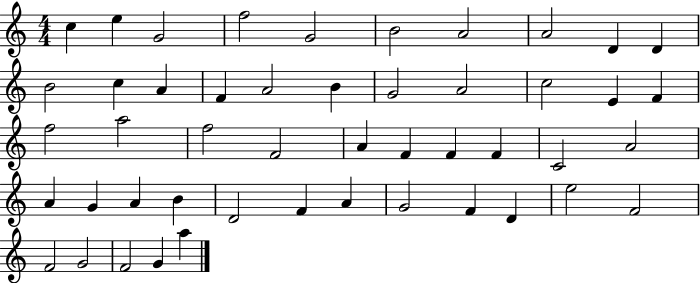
{
  \clef treble
  \numericTimeSignature
  \time 4/4
  \key c \major
  c''4 e''4 g'2 | f''2 g'2 | b'2 a'2 | a'2 d'4 d'4 | \break b'2 c''4 a'4 | f'4 a'2 b'4 | g'2 a'2 | c''2 e'4 f'4 | \break f''2 a''2 | f''2 f'2 | a'4 f'4 f'4 f'4 | c'2 a'2 | \break a'4 g'4 a'4 b'4 | d'2 f'4 a'4 | g'2 f'4 d'4 | e''2 f'2 | \break f'2 g'2 | f'2 g'4 a''4 | \bar "|."
}